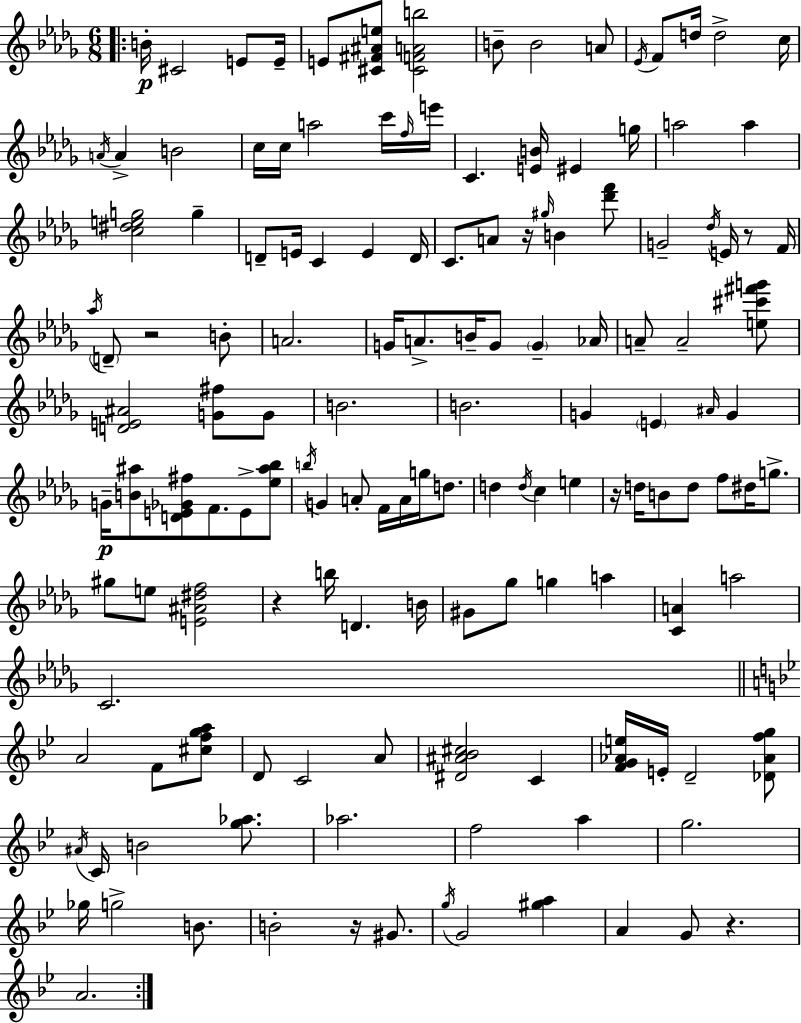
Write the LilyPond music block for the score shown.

{
  \clef treble
  \numericTimeSignature
  \time 6/8
  \key bes \minor
  \repeat volta 2 { \bar ".|:" b'16-.\p cis'2 e'8 e'16-- | e'8 <cis' fis' ais' e''>8 <cis' f' a' b''>2 | b'8-- b'2 a'8 | \acciaccatura { ees'16 } f'8 d''16 d''2-> c''16 | \break \acciaccatura { a'16 } a'4-> b'2 | c''16 c''16 a''2 c'''16 \grace { f''16 } e'''16 | c'4. <e' b'>16 eis'4 g''16 | a''2 a''4 | \break <c'' dis'' e'' g''>2 g''4-- | d'8-- e'16 c'4 e'4 d'16 | c'8. a'8 r16 \grace { gis''16 } b'4 <des''' f'''>8 | g'2-- \acciaccatura { des''16 } e'16 r8 f'16 | \break \acciaccatura { aes''16 } \parenthesize d'8-- r2 b'8-. | a'2. | g'16 a'8.-> b'16-- g'8 \parenthesize g'4-- aes'16 | a'8-- a'2-- <e'' cis''' fis''' g'''>8 | \break <d' e' ais'>2 <g' fis''>8 g'8 | b'2. | b'2. | g'4 \parenthesize e'4 \grace { ais'16 } g'4 | \break g'16--\p <b' ais''>8 <d' e' ges' fis''>8 f'8. e'8-> <ees'' ais'' bes''>8 | \acciaccatura { b''16 } g'4 a'8-. f'16 a'16 g''16 d''8. | d''4 \acciaccatura { d''16 } c''4 e''4 | r16 d''16 b'8 d''8 f''8 dis''16 g''8.-> | \break gis''8 e''8 <e' ais' dis'' f''>2 | r4 b''16 d'4. b'16 | gis'8 ges''8 g''4 a''4 | <c' a'>4 a''2 | \break c'2. | \bar "||" \break \key bes \major a'2 f'8 <cis'' f'' g'' a''>8 | d'8 c'2 a'8 | <dis' ais' bes' cis''>2 c'4 | <f' g' aes' e''>16 e'16-. d'2-- <des' aes' f'' g''>8 | \break \acciaccatura { ais'16 } c'16 b'2 <g'' aes''>8. | aes''2. | f''2 a''4 | g''2. | \break ges''16 g''2-> b'8. | b'2-. r16 gis'8. | \acciaccatura { g''16 } g'2 <gis'' a''>4 | a'4 g'8 r4. | \break a'2. | }
}